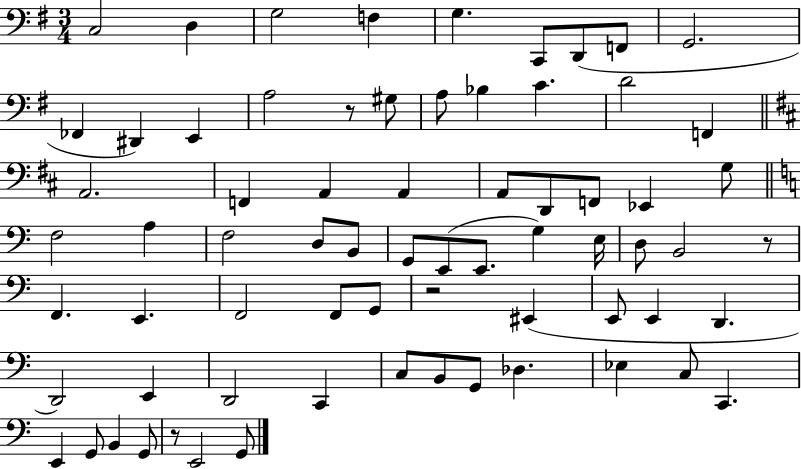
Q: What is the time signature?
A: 3/4